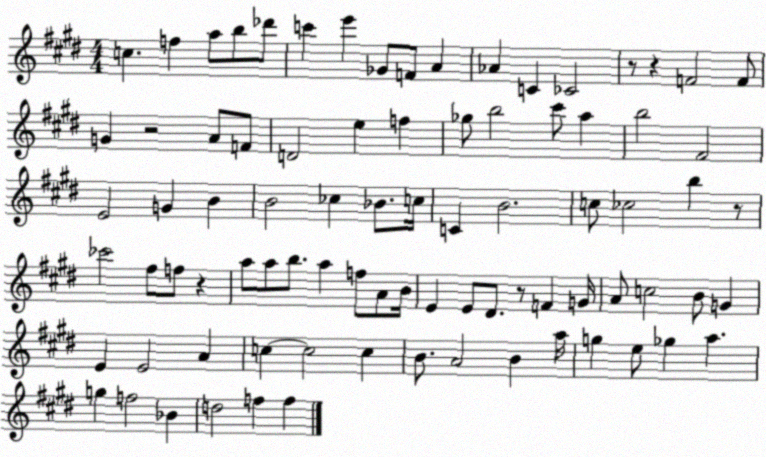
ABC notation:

X:1
T:
M:4/4
L:1/8
K:E
=c3 =f2 a b _d' | =c'2 e'2 _G =F A2 | _A2 =C2 _C4 | z z2 =F4 =F |
=G2 z4 A =F | =D4 e2 =f2 | _g b4 c' a2 | b4 F4 |
E4 =G2 B2 | B4 _c2 _B3/2 =c/2 | =C2 B6 | =c _c4 b2 z |
_c'4 f =f z2 | a a b3/2 a2 =f A B/2 | E2 E D3/2 z =F2 =G/2 | A =c4 B =G2 |
E2 E4 A2 | =c2- =c4 =c2 | B3/2 A4 B2 a/2 | =g2 e _g2 a3 |
=g2 =f4 _B2 | =d4 =f2 =f2 |]